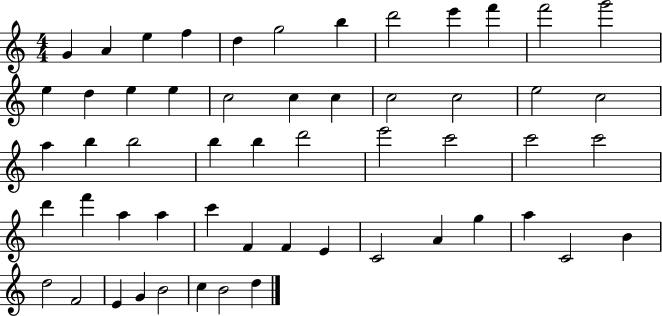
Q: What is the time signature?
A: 4/4